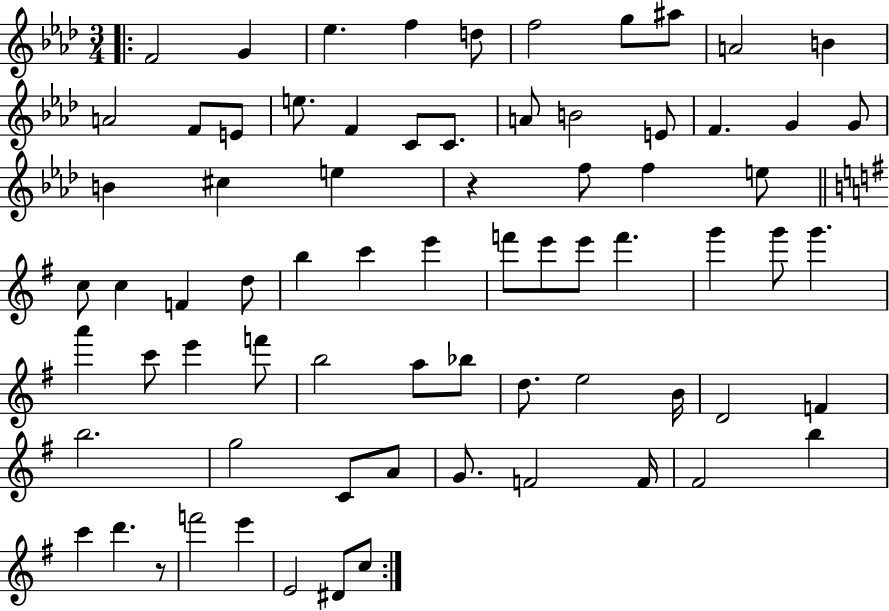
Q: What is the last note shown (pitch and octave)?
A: C5